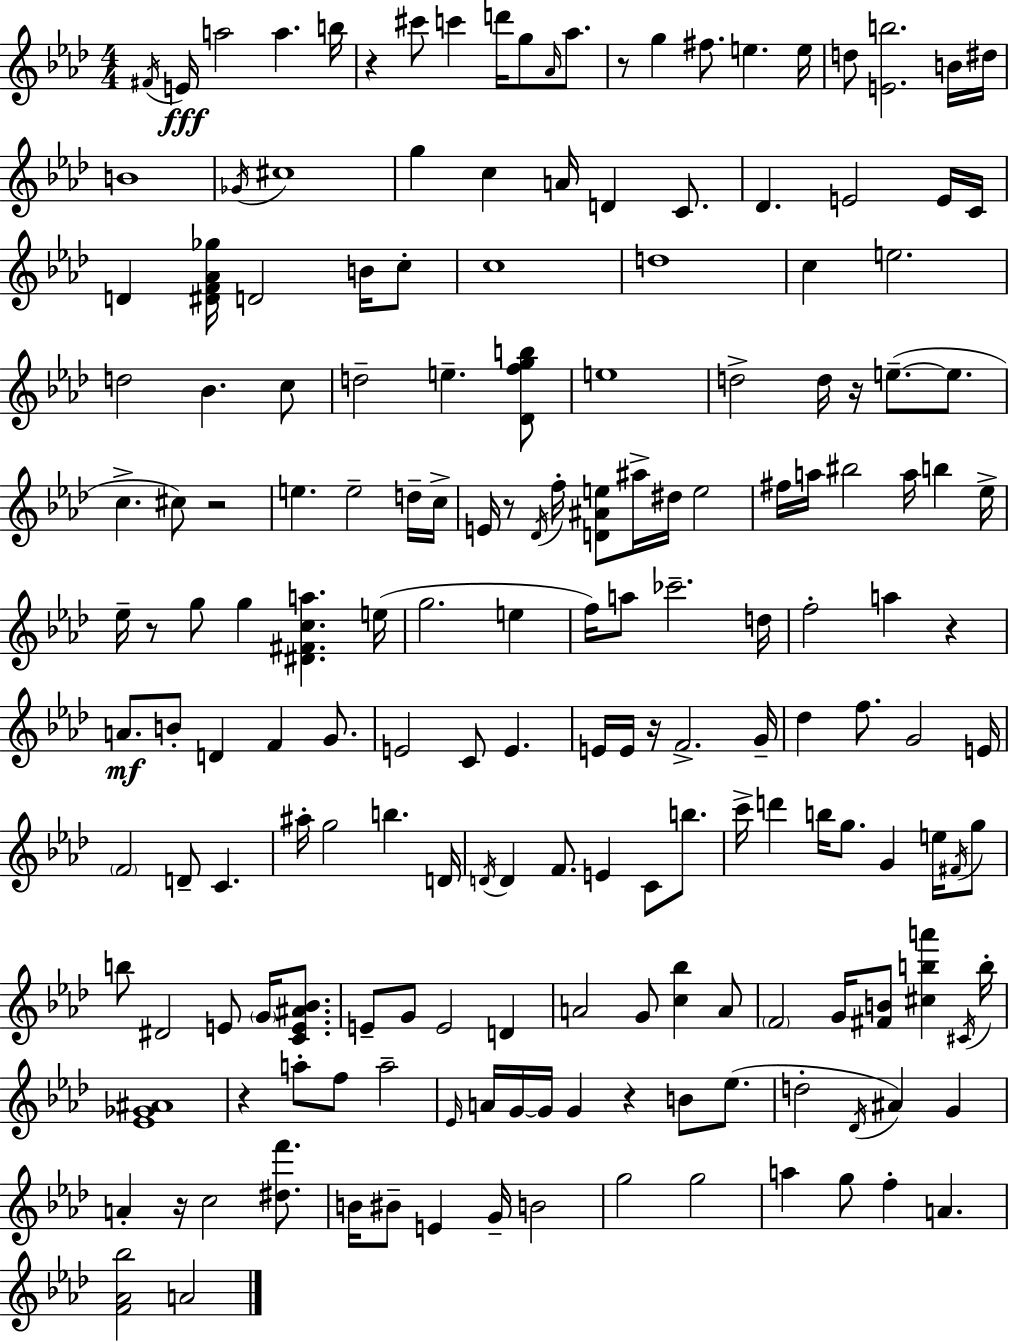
X:1
T:
M:4/4
L:1/8
K:Ab
{/^F/2} !fff!=E/2 =a4 =a3 =b/2 | z2 ^c' =c'2 =d'/2 g {A/2} a3/2 | z g2 ^f3/2 =e3 =e/2 | =d [=E=b]6 =B/2 ^d/2 |
=B8 | {/_G/2} ^c8 | g2 c2 =A/2 =D2 C3/2 | D3 =E4 =E/2 C/2 |
=D2 [^DFA_g]/2 =D4 =B/2 .c | c8 | =d8 | c2 =e6 |
=d4 B3 c | !tenuto!=d4 !tenuto!=e3 [_Dfg=b] | =e8 | !accent!=d4 =d/2 z/2 (!tenuto!=e3/2- =e3/2 |
!accent!c3 ^c) z4 | =e3 !tenuto!=e4 !tenuto!=d/2 !accent!c/2 | =E/2 z {/D/2} .f/2 [=D^A=e] !accent!^a/2 ^d/2 =e4 | ^f/2 =a/2 ^b4 =a/2 =b2 !accent!e/2 |
!tenuto!e/2 z g g2 [^D^Fc=a]3 (=e/2 | g6 =e2 | f/2) =a !tenuto!_c'6 =d/2 | .f4 =a2 z2 |
!mf!=A3/2 .=B =D2 F2 G3/2 | =E4 C =E3 | =E/2 =E/2 z/2 !accent!F6 !tenuto!G/2 | d2 f3/2 G4 =E/2 |
F4 !tenuto!=D C3 | .^a/2 g4 =b3 =D/2 | {/=D/2} =D2 F3/2 =E2 C =b3/2 | !accent!c'/2 =d'2 =b/2 g3/2 G2 =e/2 {/^F/2} g |
=b ^D4 =E G/2 [C=E^A_B]3/2 | !tenuto!=E G =E4 =D2 | =A4 G [cb]2 =A | F4 G/2 [^F=B] [^c=b=a']2 {/^C/2} .=b/2 |
[E_G^A]8 | z2 .=a f !tenuto!=a4 | {E/2} =A/2 G/2- G/2 G2 z2 =B (e3/2 | .=d4 {/_D/2} ^A2) G2 |
.=A2 z/2 c4 [^df']3/2 | =B/2 !tenuto!^B =E2 !tenuto!G/2 =B4 | g4 g4 | =a2 g .f2 =A3 |
[FAb]4 =A4 |]